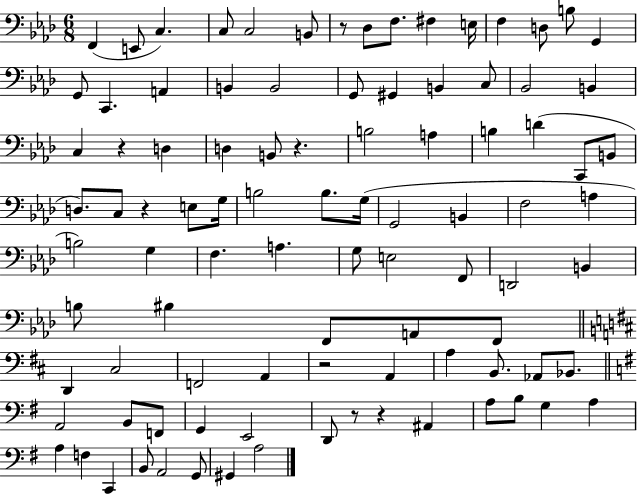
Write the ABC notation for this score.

X:1
T:
M:6/8
L:1/8
K:Ab clef=bass
(F,,2 =E,, C,3) | C, C,4 =B,, | z D, F,3/2 ^F,2 =E,/2 | F,2 =D, =B, G,,2 |
G,, C,,3 =A,,2 | =B,,2 =B,,4 | G,, ^G,,2 =B,,2 C, | B,,4 =B,,2 |
C,2 z2 =D,2 | =D,2 =B,, z3 | =B,4 =A,2 | =B,2 (=D2 C,, =B,, |
=D,3/2) C, z2 =E, G,/2 | =B,4 =B,3/2 (G,/2 | G,,4 =B,,2 | F,4 =A,2 |
=B,4) G,2 | F,3 =A,3 | G, =E,4 F,, | =D,,4 =B,,2 |
=B, ^B,2 F,, =A,, F,, ||
K:Bm clef=bass
D,,2 C,4 | =F,,4 A,,2 | z4 A,,2 | A,2 B,,3/2 _A,, _B,,3/2 ||
K:G clef=bass
A,,4 B,, =F,, | G,,2 E,,4 | D,, z z2 ^A,,2 | A, B, G,2 A,2 |
A,2 =F,2 C,,2 | B,, A,,4 G,, | ^G,,2 A,4 |]